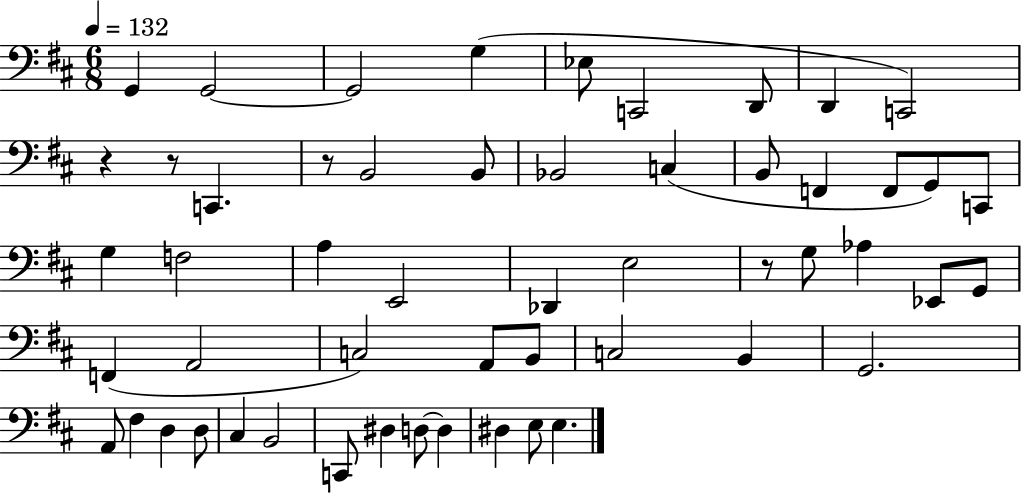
G2/q G2/h G2/h G3/q Eb3/e C2/h D2/e D2/q C2/h R/q R/e C2/q. R/e B2/h B2/e Bb2/h C3/q B2/e F2/q F2/e G2/e C2/e G3/q F3/h A3/q E2/h Db2/q E3/h R/e G3/e Ab3/q Eb2/e G2/e F2/q A2/h C3/h A2/e B2/e C3/h B2/q G2/h. A2/e F#3/q D3/q D3/e C#3/q B2/h C2/e D#3/q D3/e D3/q D#3/q E3/e E3/q.